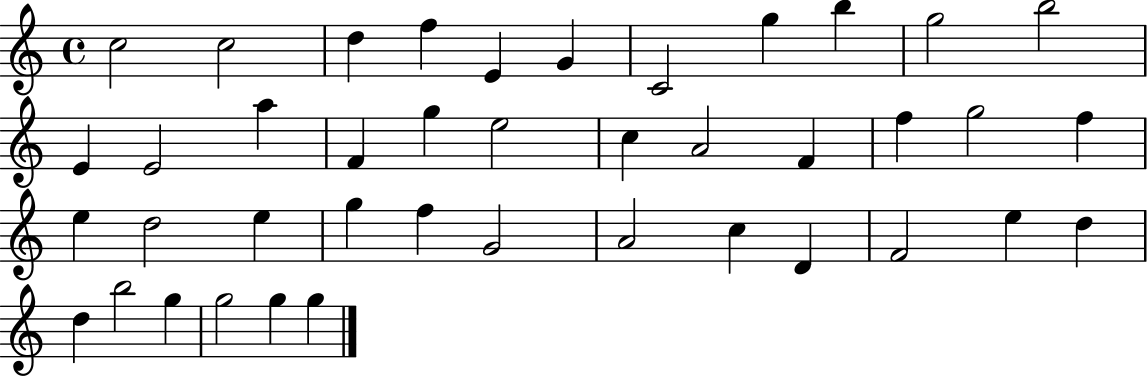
C5/h C5/h D5/q F5/q E4/q G4/q C4/h G5/q B5/q G5/h B5/h E4/q E4/h A5/q F4/q G5/q E5/h C5/q A4/h F4/q F5/q G5/h F5/q E5/q D5/h E5/q G5/q F5/q G4/h A4/h C5/q D4/q F4/h E5/q D5/q D5/q B5/h G5/q G5/h G5/q G5/q